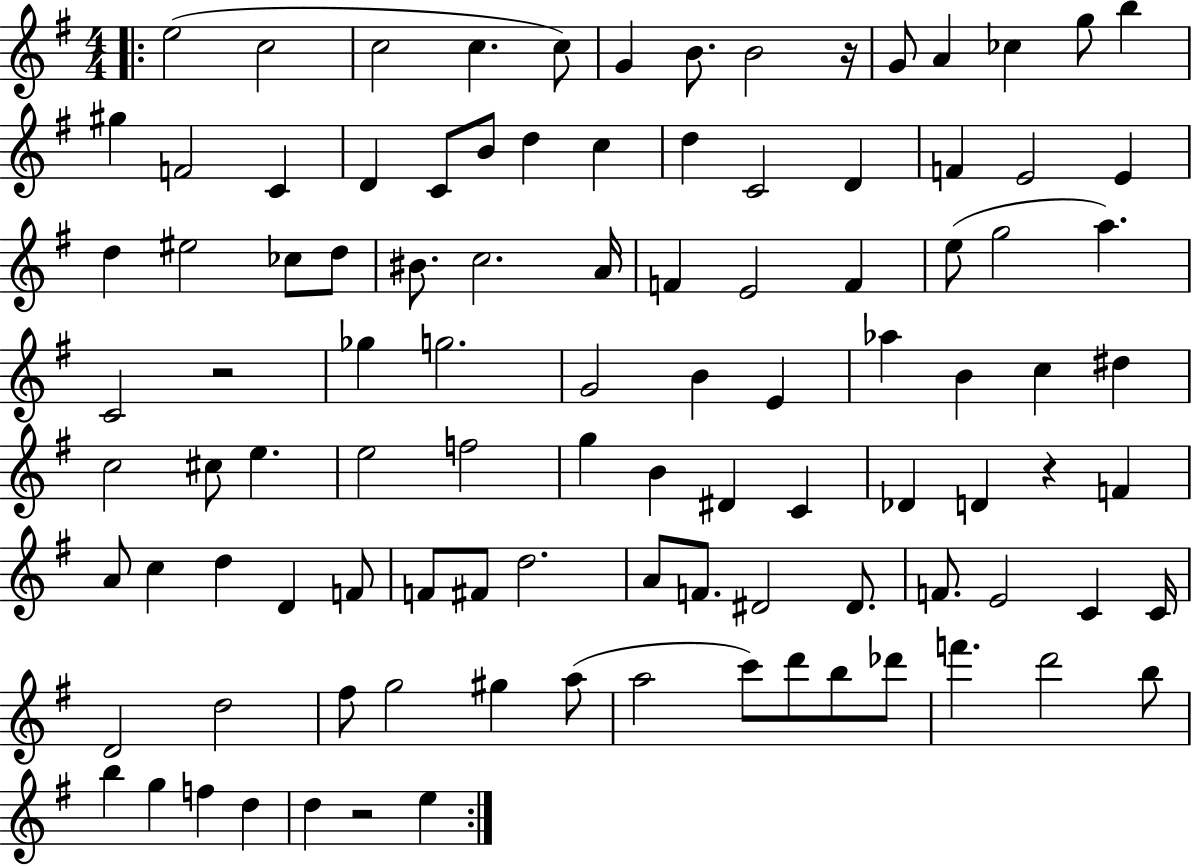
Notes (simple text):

E5/h C5/h C5/h C5/q. C5/e G4/q B4/e. B4/h R/s G4/e A4/q Cb5/q G5/e B5/q G#5/q F4/h C4/q D4/q C4/e B4/e D5/q C5/q D5/q C4/h D4/q F4/q E4/h E4/q D5/q E#5/h Cb5/e D5/e B#4/e. C5/h. A4/s F4/q E4/h F4/q E5/e G5/h A5/q. C4/h R/h Gb5/q G5/h. G4/h B4/q E4/q Ab5/q B4/q C5/q D#5/q C5/h C#5/e E5/q. E5/h F5/h G5/q B4/q D#4/q C4/q Db4/q D4/q R/q F4/q A4/e C5/q D5/q D4/q F4/e F4/e F#4/e D5/h. A4/e F4/e. D#4/h D#4/e. F4/e. E4/h C4/q C4/s D4/h D5/h F#5/e G5/h G#5/q A5/e A5/h C6/e D6/e B5/e Db6/e F6/q. D6/h B5/e B5/q G5/q F5/q D5/q D5/q R/h E5/q